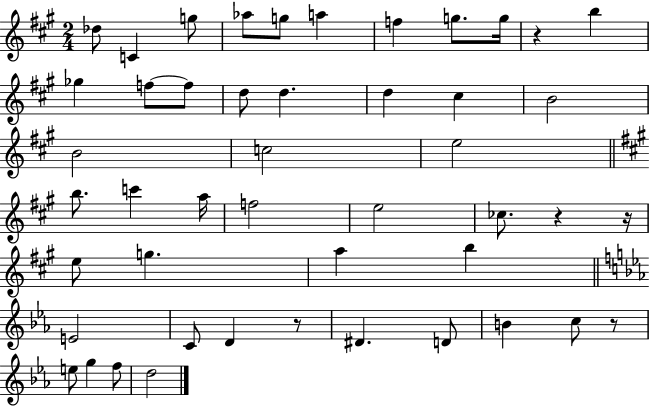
X:1
T:
M:2/4
L:1/8
K:A
_d =C2 =g | _a =g =a2 | =f2 =g3/2 =g/2 | z2 b2 |
_g2 =f- =f | d d3 | d2 c2 | B4 |
B4 | =c4 | e4 ||
K:A
b3/2 =c'2 a/2 | =f4 | e4 | _c3/2 z2 z/2 |
e =g3 | a2 b2 ||
K:Cm
=E4 | C D2 z | ^D3 =D | =B2 c z |
=e g2 f | d4 |]